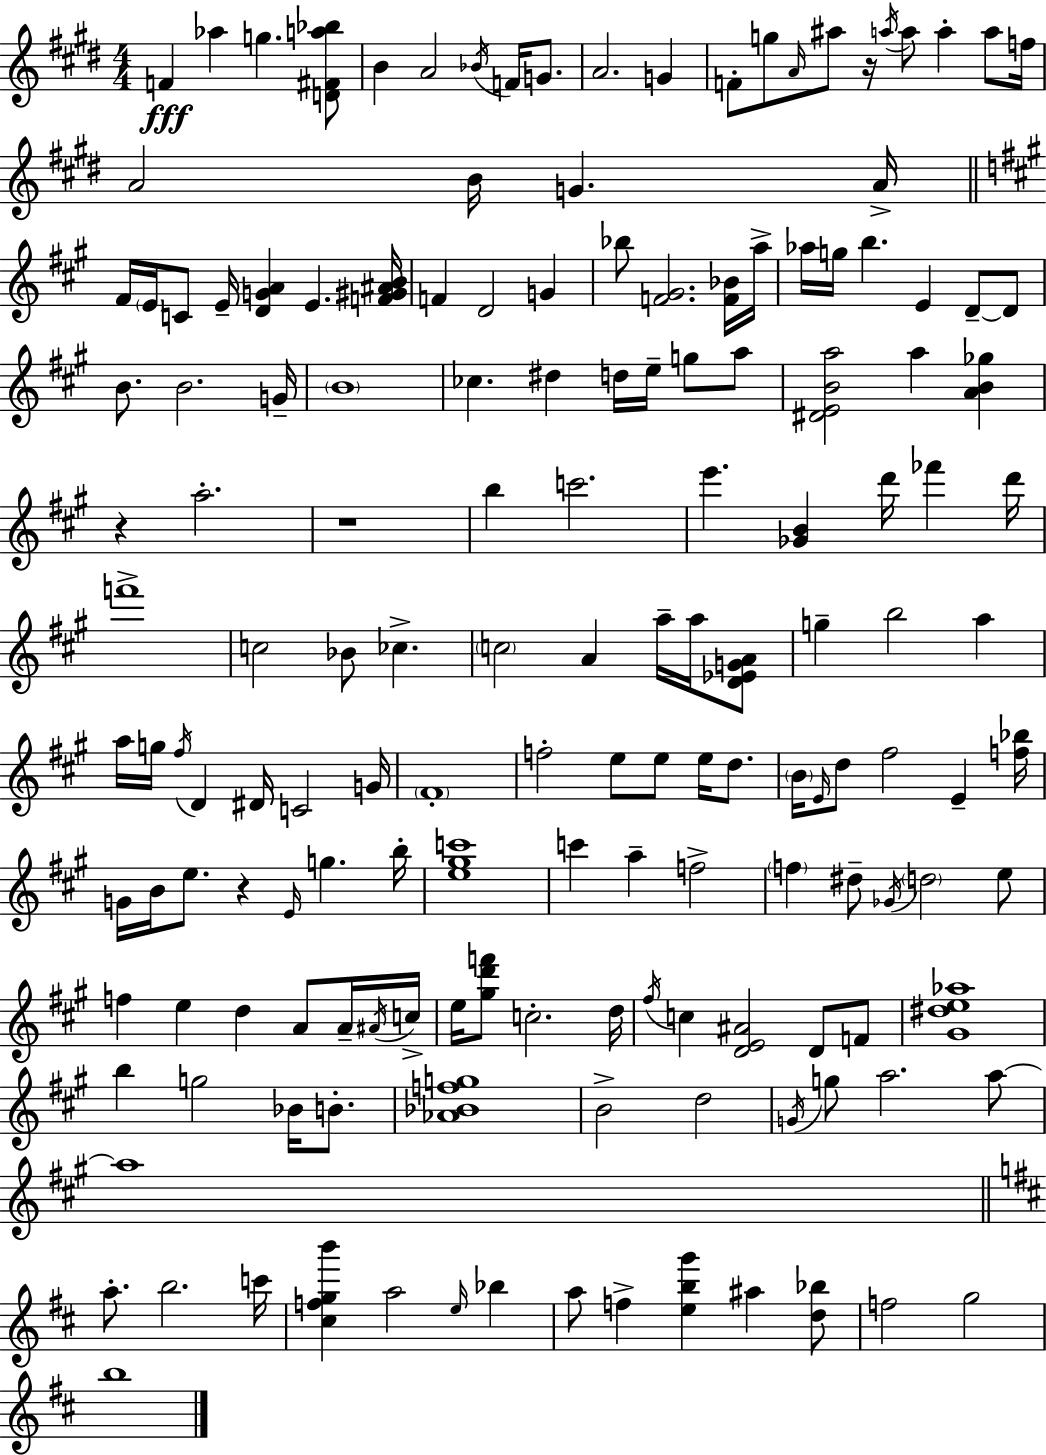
X:1
T:
M:4/4
L:1/8
K:E
!fff!=F2 _a2 =g3 [=D^F=a_b] | B2 A4 {/_B/2} =F/2 =G3/2 | A6 =G2 | .=F =g {A/2} ^a z/2 {/=a/2} =a .=a2 =a =f/2 |
A4 B/2 =G3 !accent!A/2 ||
K:A
F/2 E/2 =C !tenuto!E/2 [D=GA]2 E3 [=F^G^AB]/2 | =F2 D4 =G2 | _b [=FG]6 [=F_B]/2 !accent!a/2 | _a/2 =g/2 b3 E2 !tenuto!D- D |
B3/2 B6 !tenuto!=G/2 | B8 | _c3 ^d2 =d/2 !tenuto!e/2 =g a | [^DEBa]4 a2 [AB_g]2 |
z2 .a6 | z8 | b2 =c'6 | e'3 [_GB]2 d'/2 _f'2 d'/2 |
!accent!=f'8 | =c4 _B !accent!_c3 | =c4 A2 !tenuto!a/2 a/2 [D_E=GA] | !tenuto!=g2 b4 a2 |
a/2 =g/2 {/f/2} D2 ^D/2 =C4 =G/2 | .F8 | .=f4 e e e/2 d3/2 | B/2 {E/2} d f4 !tenuto!E2 [=f_b]/2 |
=G/2 B/2 e3/2 z2 {E/2} =g3 .b/2 | [eg=c']8 | =c'2 !tenuto!a2 !accent!=f4 | =f2 !tenuto!^d {/_G/2} =d4 e |
=f2 e2 d2 A !tenuto!A/2 {/^A/2} !accent!=c/2 | e/2 [gd'=f'] .=c6 d/2 | {/f/2} =c2 [DE^A]4 D =F | [G^de_a]8 |
b2 =g4 _B/2 .=B3/2 | [_A_B=f=g]8 | !accent!B4 d4 | {/=G/2} =g a6 a- |
a8 ||
K:D
.a3/2 b6 =c'/2 | [c=fgb']2 a4 {e/2} _b2 | a !accent!=f2 [ebg']2 ^a2 [d_b] | =f4 g4 |
b8 |]